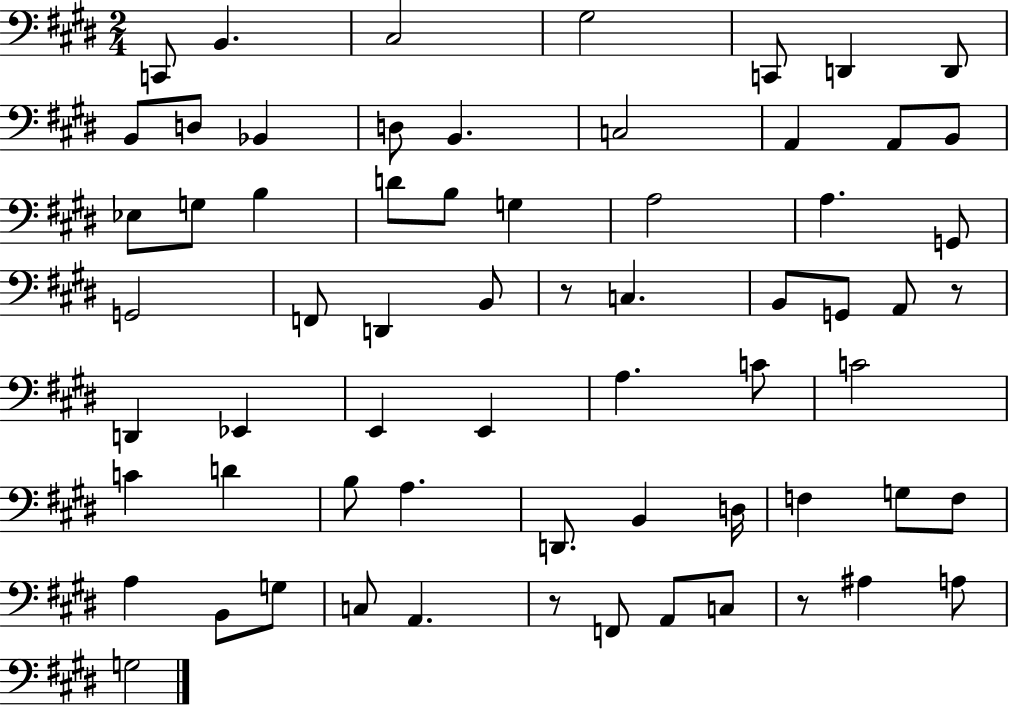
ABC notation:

X:1
T:
M:2/4
L:1/8
K:E clef=bass
=C,, B,,3 | C,4 | G,4 | =C,, =D,,2 =D,, |
B,, =D, _B,,2 | =D, B,,3 | =C,4 | A,,2 A,, B,, |
_E, =G, B,2 | =D B, =G,2 | A,4 | A,3 =G,, |
=G,,4 | =F,, =D,,2 B,, | z =C,3 | B,, =G,, A,, z |
=D,,2 _E,,2 | E,,2 E,,2 | A,3 =C | =C4 |
=C2 =D2 | B, A,3 | =D,,3/2 B,,2 =D,/2 | =F,2 =G, =F, |
A,2 B,, =G, | =C, A,,3 | z =F,, A,, =C, | z ^A,2 =A, |
=G,4 |]